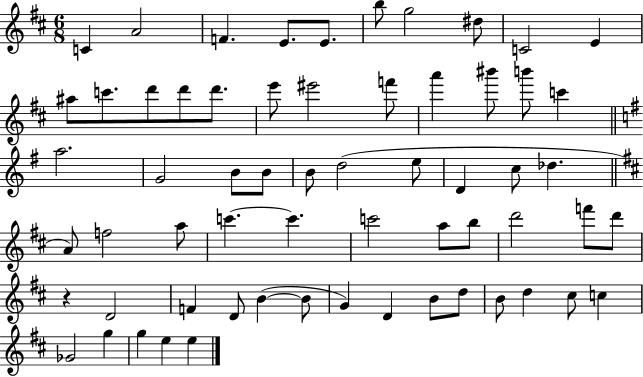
{
  \clef treble
  \numericTimeSignature
  \time 6/8
  \key d \major
  c'4 a'2 | f'4. e'8. e'8. | b''8 g''2 dis''8 | c'2 e'4 | \break ais''8 c'''8. d'''8 d'''8 d'''8. | e'''8 eis'''2 f'''8 | a'''4 bis'''8 b'''8 c'''4 | \bar "||" \break \key g \major a''2. | g'2 b'8 b'8 | b'8 d''2( e''8 | d'4 c''8 des''4. | \break \bar "||" \break \key b \minor a'8) f''2 a''8 | c'''4.~ c'''4. | c'''2 a''8 b''8 | d'''2 f'''8 d'''8 | \break r4 d'2 | f'4 d'8 b'4~( b'8 | g'4) d'4 b'8 d''8 | b'8 d''4 cis''8 c''4 | \break ges'2 g''4 | g''4 e''4 e''4 | \bar "|."
}